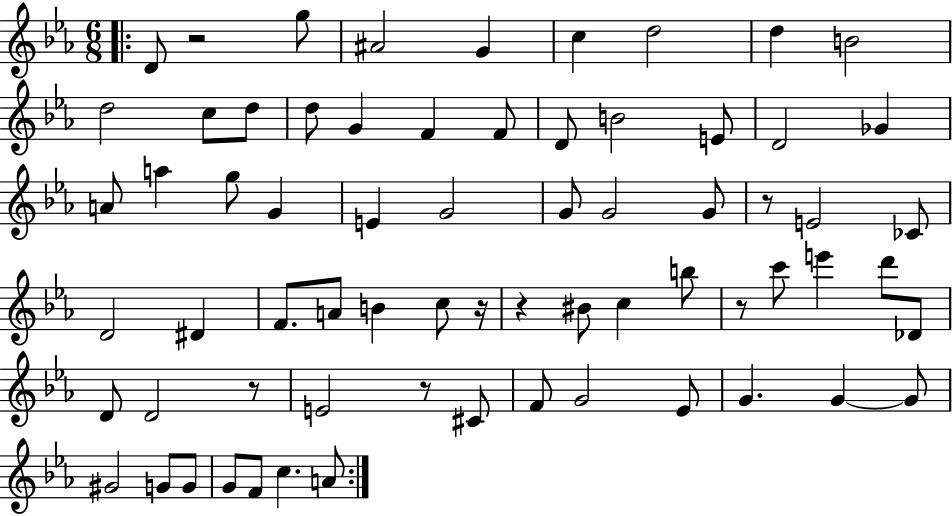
X:1
T:
M:6/8
L:1/8
K:Eb
|: D z4 g | ^A4 G2 | c2 d4 | d2 =B4 |
d4 c d | d G2 F2 F | D =B4 =E | D4 _G2 |
=A =a2 g G2 | =E2 G4 | G G4 G | z =E4 _C |
D4 ^D2 | F3/2 =A =B2 c z/2 | z2 ^B c2 =b | z c' =e'2 d' _D |
D D4 z | =E4 z ^C | F G4 E | G3 G2- G |
^G4 =G =G | G F c3 =A :|